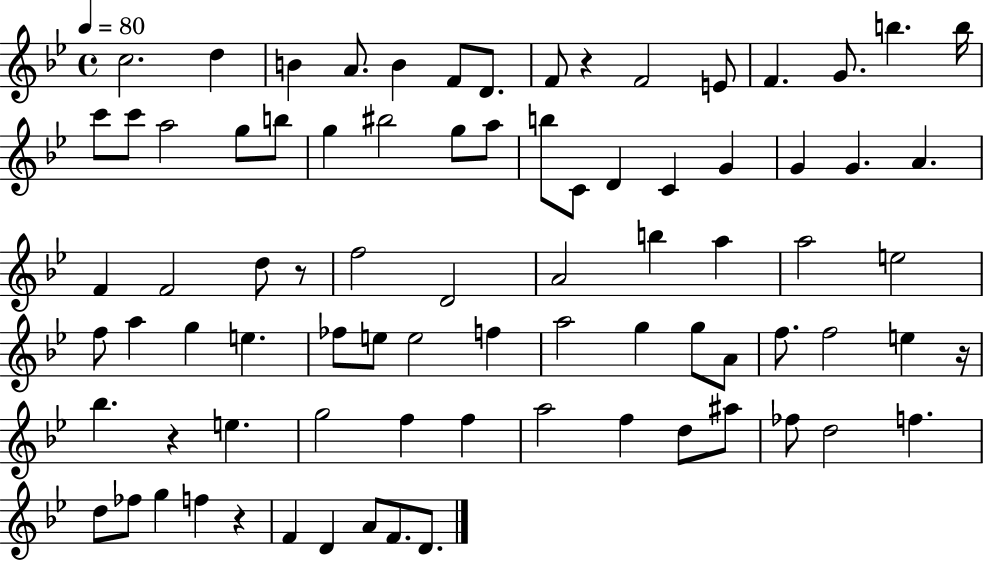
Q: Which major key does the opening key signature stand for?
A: Bb major